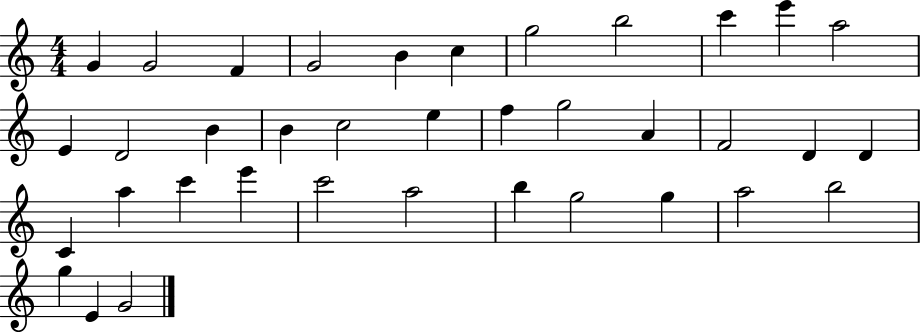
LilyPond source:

{
  \clef treble
  \numericTimeSignature
  \time 4/4
  \key c \major
  g'4 g'2 f'4 | g'2 b'4 c''4 | g''2 b''2 | c'''4 e'''4 a''2 | \break e'4 d'2 b'4 | b'4 c''2 e''4 | f''4 g''2 a'4 | f'2 d'4 d'4 | \break c'4 a''4 c'''4 e'''4 | c'''2 a''2 | b''4 g''2 g''4 | a''2 b''2 | \break g''4 e'4 g'2 | \bar "|."
}